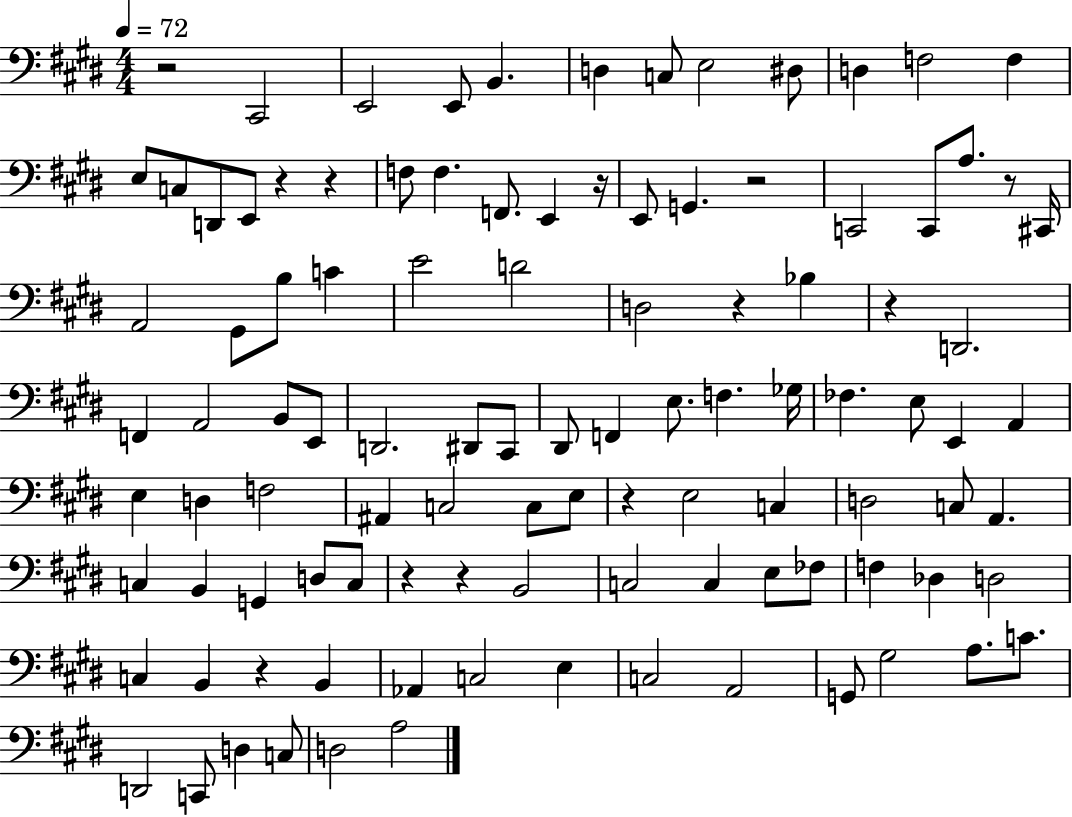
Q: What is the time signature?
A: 4/4